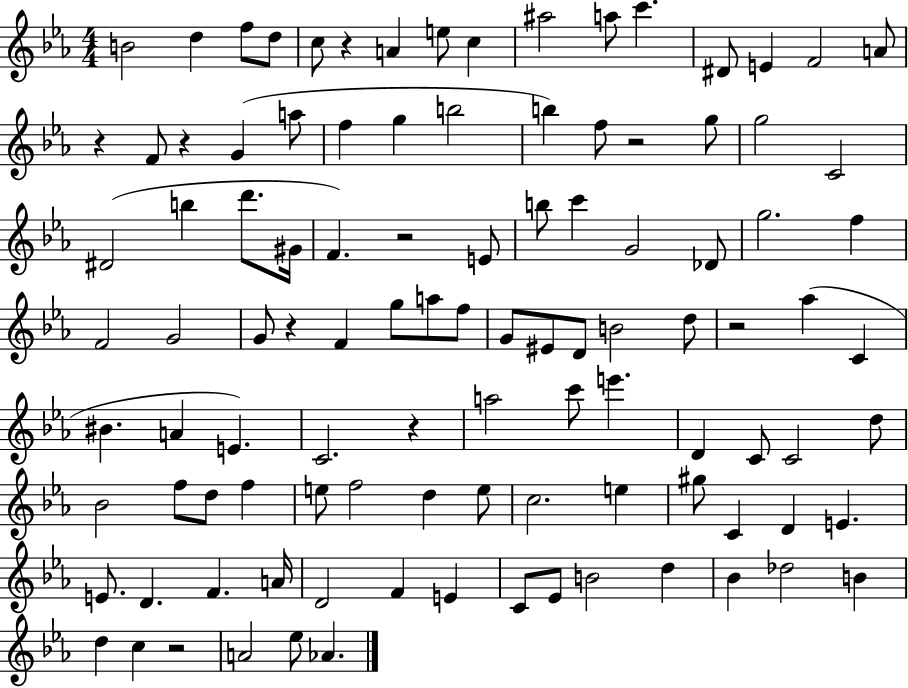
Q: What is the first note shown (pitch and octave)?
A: B4